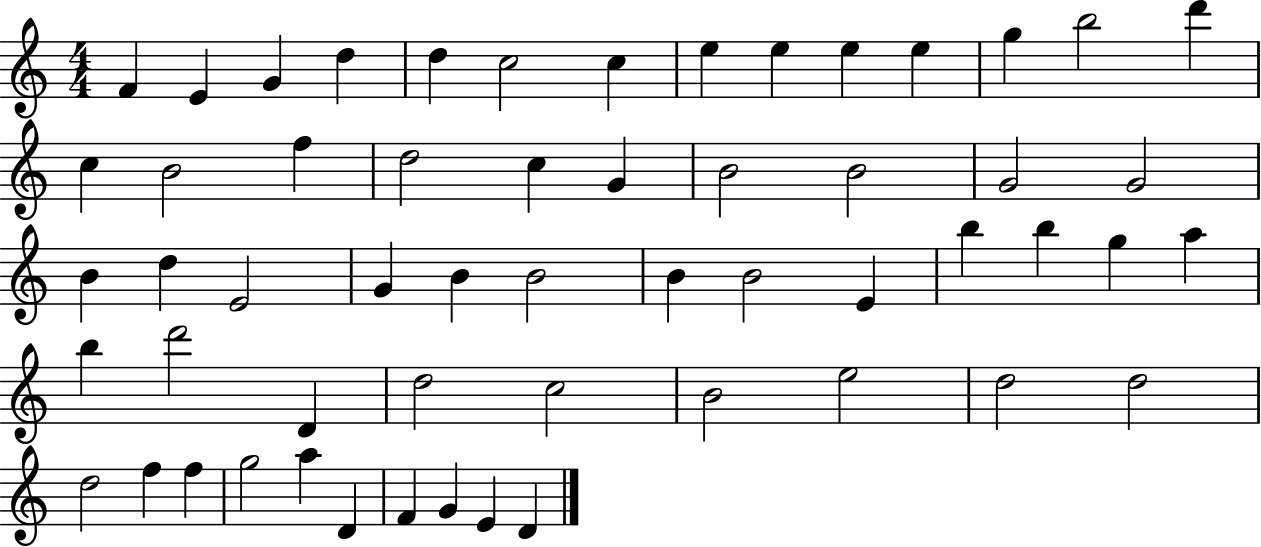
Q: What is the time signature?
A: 4/4